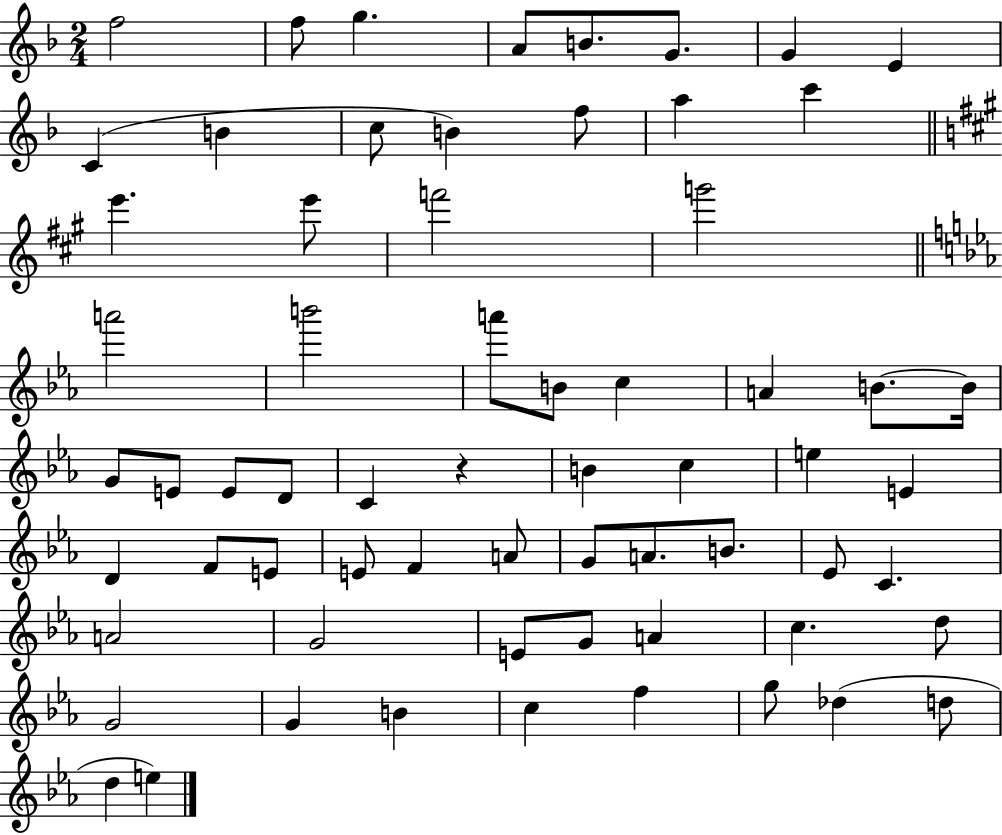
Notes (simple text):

F5/h F5/e G5/q. A4/e B4/e. G4/e. G4/q E4/q C4/q B4/q C5/e B4/q F5/e A5/q C6/q E6/q. E6/e F6/h G6/h A6/h B6/h A6/e B4/e C5/q A4/q B4/e. B4/s G4/e E4/e E4/e D4/e C4/q R/q B4/q C5/q E5/q E4/q D4/q F4/e E4/e E4/e F4/q A4/e G4/e A4/e. B4/e. Eb4/e C4/q. A4/h G4/h E4/e G4/e A4/q C5/q. D5/e G4/h G4/q B4/q C5/q F5/q G5/e Db5/q D5/e D5/q E5/q